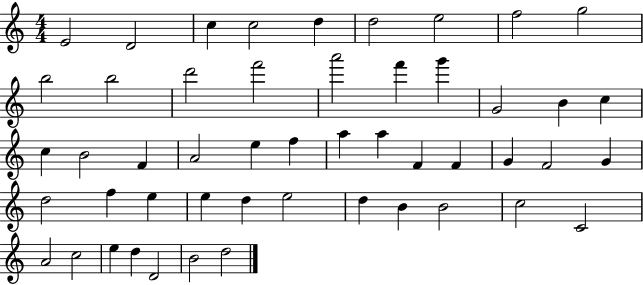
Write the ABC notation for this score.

X:1
T:
M:4/4
L:1/8
K:C
E4 D4 | c2 c4 d2 | d4 e4 | f4 g4 |
b4 b4 | d'4 f'4 | a'4 f'2 g'2 | G4 B2 c2 |
c2 B4 F2 | A4 e2 f2 | a2 a2 F2 F2 | G2 F4 G2 |
d4 f2 e2 | e2 d2 e4 | d2 B2 B4 | c4 C4 |
A4 c4 | e2 d2 D4 | B4 d4 |]